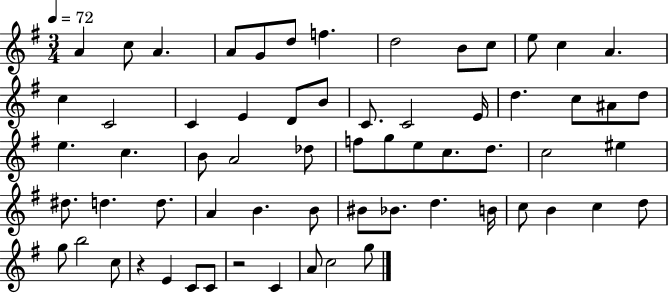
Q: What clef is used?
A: treble